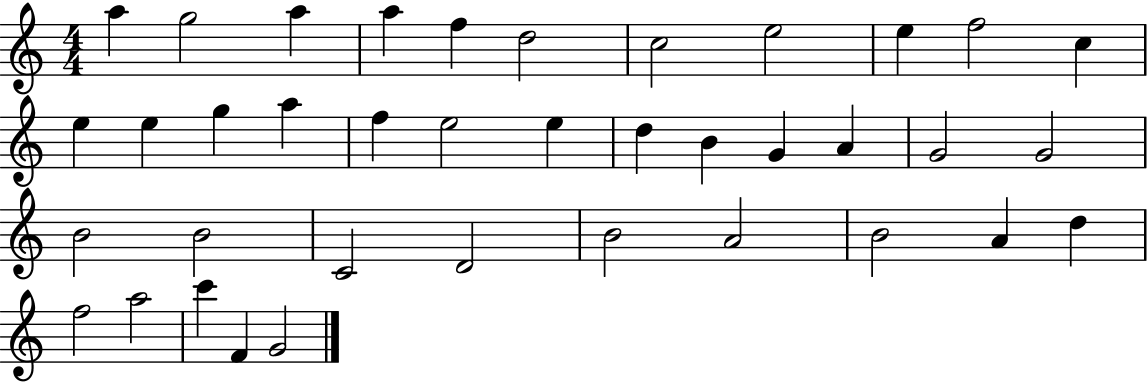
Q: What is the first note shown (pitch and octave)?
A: A5